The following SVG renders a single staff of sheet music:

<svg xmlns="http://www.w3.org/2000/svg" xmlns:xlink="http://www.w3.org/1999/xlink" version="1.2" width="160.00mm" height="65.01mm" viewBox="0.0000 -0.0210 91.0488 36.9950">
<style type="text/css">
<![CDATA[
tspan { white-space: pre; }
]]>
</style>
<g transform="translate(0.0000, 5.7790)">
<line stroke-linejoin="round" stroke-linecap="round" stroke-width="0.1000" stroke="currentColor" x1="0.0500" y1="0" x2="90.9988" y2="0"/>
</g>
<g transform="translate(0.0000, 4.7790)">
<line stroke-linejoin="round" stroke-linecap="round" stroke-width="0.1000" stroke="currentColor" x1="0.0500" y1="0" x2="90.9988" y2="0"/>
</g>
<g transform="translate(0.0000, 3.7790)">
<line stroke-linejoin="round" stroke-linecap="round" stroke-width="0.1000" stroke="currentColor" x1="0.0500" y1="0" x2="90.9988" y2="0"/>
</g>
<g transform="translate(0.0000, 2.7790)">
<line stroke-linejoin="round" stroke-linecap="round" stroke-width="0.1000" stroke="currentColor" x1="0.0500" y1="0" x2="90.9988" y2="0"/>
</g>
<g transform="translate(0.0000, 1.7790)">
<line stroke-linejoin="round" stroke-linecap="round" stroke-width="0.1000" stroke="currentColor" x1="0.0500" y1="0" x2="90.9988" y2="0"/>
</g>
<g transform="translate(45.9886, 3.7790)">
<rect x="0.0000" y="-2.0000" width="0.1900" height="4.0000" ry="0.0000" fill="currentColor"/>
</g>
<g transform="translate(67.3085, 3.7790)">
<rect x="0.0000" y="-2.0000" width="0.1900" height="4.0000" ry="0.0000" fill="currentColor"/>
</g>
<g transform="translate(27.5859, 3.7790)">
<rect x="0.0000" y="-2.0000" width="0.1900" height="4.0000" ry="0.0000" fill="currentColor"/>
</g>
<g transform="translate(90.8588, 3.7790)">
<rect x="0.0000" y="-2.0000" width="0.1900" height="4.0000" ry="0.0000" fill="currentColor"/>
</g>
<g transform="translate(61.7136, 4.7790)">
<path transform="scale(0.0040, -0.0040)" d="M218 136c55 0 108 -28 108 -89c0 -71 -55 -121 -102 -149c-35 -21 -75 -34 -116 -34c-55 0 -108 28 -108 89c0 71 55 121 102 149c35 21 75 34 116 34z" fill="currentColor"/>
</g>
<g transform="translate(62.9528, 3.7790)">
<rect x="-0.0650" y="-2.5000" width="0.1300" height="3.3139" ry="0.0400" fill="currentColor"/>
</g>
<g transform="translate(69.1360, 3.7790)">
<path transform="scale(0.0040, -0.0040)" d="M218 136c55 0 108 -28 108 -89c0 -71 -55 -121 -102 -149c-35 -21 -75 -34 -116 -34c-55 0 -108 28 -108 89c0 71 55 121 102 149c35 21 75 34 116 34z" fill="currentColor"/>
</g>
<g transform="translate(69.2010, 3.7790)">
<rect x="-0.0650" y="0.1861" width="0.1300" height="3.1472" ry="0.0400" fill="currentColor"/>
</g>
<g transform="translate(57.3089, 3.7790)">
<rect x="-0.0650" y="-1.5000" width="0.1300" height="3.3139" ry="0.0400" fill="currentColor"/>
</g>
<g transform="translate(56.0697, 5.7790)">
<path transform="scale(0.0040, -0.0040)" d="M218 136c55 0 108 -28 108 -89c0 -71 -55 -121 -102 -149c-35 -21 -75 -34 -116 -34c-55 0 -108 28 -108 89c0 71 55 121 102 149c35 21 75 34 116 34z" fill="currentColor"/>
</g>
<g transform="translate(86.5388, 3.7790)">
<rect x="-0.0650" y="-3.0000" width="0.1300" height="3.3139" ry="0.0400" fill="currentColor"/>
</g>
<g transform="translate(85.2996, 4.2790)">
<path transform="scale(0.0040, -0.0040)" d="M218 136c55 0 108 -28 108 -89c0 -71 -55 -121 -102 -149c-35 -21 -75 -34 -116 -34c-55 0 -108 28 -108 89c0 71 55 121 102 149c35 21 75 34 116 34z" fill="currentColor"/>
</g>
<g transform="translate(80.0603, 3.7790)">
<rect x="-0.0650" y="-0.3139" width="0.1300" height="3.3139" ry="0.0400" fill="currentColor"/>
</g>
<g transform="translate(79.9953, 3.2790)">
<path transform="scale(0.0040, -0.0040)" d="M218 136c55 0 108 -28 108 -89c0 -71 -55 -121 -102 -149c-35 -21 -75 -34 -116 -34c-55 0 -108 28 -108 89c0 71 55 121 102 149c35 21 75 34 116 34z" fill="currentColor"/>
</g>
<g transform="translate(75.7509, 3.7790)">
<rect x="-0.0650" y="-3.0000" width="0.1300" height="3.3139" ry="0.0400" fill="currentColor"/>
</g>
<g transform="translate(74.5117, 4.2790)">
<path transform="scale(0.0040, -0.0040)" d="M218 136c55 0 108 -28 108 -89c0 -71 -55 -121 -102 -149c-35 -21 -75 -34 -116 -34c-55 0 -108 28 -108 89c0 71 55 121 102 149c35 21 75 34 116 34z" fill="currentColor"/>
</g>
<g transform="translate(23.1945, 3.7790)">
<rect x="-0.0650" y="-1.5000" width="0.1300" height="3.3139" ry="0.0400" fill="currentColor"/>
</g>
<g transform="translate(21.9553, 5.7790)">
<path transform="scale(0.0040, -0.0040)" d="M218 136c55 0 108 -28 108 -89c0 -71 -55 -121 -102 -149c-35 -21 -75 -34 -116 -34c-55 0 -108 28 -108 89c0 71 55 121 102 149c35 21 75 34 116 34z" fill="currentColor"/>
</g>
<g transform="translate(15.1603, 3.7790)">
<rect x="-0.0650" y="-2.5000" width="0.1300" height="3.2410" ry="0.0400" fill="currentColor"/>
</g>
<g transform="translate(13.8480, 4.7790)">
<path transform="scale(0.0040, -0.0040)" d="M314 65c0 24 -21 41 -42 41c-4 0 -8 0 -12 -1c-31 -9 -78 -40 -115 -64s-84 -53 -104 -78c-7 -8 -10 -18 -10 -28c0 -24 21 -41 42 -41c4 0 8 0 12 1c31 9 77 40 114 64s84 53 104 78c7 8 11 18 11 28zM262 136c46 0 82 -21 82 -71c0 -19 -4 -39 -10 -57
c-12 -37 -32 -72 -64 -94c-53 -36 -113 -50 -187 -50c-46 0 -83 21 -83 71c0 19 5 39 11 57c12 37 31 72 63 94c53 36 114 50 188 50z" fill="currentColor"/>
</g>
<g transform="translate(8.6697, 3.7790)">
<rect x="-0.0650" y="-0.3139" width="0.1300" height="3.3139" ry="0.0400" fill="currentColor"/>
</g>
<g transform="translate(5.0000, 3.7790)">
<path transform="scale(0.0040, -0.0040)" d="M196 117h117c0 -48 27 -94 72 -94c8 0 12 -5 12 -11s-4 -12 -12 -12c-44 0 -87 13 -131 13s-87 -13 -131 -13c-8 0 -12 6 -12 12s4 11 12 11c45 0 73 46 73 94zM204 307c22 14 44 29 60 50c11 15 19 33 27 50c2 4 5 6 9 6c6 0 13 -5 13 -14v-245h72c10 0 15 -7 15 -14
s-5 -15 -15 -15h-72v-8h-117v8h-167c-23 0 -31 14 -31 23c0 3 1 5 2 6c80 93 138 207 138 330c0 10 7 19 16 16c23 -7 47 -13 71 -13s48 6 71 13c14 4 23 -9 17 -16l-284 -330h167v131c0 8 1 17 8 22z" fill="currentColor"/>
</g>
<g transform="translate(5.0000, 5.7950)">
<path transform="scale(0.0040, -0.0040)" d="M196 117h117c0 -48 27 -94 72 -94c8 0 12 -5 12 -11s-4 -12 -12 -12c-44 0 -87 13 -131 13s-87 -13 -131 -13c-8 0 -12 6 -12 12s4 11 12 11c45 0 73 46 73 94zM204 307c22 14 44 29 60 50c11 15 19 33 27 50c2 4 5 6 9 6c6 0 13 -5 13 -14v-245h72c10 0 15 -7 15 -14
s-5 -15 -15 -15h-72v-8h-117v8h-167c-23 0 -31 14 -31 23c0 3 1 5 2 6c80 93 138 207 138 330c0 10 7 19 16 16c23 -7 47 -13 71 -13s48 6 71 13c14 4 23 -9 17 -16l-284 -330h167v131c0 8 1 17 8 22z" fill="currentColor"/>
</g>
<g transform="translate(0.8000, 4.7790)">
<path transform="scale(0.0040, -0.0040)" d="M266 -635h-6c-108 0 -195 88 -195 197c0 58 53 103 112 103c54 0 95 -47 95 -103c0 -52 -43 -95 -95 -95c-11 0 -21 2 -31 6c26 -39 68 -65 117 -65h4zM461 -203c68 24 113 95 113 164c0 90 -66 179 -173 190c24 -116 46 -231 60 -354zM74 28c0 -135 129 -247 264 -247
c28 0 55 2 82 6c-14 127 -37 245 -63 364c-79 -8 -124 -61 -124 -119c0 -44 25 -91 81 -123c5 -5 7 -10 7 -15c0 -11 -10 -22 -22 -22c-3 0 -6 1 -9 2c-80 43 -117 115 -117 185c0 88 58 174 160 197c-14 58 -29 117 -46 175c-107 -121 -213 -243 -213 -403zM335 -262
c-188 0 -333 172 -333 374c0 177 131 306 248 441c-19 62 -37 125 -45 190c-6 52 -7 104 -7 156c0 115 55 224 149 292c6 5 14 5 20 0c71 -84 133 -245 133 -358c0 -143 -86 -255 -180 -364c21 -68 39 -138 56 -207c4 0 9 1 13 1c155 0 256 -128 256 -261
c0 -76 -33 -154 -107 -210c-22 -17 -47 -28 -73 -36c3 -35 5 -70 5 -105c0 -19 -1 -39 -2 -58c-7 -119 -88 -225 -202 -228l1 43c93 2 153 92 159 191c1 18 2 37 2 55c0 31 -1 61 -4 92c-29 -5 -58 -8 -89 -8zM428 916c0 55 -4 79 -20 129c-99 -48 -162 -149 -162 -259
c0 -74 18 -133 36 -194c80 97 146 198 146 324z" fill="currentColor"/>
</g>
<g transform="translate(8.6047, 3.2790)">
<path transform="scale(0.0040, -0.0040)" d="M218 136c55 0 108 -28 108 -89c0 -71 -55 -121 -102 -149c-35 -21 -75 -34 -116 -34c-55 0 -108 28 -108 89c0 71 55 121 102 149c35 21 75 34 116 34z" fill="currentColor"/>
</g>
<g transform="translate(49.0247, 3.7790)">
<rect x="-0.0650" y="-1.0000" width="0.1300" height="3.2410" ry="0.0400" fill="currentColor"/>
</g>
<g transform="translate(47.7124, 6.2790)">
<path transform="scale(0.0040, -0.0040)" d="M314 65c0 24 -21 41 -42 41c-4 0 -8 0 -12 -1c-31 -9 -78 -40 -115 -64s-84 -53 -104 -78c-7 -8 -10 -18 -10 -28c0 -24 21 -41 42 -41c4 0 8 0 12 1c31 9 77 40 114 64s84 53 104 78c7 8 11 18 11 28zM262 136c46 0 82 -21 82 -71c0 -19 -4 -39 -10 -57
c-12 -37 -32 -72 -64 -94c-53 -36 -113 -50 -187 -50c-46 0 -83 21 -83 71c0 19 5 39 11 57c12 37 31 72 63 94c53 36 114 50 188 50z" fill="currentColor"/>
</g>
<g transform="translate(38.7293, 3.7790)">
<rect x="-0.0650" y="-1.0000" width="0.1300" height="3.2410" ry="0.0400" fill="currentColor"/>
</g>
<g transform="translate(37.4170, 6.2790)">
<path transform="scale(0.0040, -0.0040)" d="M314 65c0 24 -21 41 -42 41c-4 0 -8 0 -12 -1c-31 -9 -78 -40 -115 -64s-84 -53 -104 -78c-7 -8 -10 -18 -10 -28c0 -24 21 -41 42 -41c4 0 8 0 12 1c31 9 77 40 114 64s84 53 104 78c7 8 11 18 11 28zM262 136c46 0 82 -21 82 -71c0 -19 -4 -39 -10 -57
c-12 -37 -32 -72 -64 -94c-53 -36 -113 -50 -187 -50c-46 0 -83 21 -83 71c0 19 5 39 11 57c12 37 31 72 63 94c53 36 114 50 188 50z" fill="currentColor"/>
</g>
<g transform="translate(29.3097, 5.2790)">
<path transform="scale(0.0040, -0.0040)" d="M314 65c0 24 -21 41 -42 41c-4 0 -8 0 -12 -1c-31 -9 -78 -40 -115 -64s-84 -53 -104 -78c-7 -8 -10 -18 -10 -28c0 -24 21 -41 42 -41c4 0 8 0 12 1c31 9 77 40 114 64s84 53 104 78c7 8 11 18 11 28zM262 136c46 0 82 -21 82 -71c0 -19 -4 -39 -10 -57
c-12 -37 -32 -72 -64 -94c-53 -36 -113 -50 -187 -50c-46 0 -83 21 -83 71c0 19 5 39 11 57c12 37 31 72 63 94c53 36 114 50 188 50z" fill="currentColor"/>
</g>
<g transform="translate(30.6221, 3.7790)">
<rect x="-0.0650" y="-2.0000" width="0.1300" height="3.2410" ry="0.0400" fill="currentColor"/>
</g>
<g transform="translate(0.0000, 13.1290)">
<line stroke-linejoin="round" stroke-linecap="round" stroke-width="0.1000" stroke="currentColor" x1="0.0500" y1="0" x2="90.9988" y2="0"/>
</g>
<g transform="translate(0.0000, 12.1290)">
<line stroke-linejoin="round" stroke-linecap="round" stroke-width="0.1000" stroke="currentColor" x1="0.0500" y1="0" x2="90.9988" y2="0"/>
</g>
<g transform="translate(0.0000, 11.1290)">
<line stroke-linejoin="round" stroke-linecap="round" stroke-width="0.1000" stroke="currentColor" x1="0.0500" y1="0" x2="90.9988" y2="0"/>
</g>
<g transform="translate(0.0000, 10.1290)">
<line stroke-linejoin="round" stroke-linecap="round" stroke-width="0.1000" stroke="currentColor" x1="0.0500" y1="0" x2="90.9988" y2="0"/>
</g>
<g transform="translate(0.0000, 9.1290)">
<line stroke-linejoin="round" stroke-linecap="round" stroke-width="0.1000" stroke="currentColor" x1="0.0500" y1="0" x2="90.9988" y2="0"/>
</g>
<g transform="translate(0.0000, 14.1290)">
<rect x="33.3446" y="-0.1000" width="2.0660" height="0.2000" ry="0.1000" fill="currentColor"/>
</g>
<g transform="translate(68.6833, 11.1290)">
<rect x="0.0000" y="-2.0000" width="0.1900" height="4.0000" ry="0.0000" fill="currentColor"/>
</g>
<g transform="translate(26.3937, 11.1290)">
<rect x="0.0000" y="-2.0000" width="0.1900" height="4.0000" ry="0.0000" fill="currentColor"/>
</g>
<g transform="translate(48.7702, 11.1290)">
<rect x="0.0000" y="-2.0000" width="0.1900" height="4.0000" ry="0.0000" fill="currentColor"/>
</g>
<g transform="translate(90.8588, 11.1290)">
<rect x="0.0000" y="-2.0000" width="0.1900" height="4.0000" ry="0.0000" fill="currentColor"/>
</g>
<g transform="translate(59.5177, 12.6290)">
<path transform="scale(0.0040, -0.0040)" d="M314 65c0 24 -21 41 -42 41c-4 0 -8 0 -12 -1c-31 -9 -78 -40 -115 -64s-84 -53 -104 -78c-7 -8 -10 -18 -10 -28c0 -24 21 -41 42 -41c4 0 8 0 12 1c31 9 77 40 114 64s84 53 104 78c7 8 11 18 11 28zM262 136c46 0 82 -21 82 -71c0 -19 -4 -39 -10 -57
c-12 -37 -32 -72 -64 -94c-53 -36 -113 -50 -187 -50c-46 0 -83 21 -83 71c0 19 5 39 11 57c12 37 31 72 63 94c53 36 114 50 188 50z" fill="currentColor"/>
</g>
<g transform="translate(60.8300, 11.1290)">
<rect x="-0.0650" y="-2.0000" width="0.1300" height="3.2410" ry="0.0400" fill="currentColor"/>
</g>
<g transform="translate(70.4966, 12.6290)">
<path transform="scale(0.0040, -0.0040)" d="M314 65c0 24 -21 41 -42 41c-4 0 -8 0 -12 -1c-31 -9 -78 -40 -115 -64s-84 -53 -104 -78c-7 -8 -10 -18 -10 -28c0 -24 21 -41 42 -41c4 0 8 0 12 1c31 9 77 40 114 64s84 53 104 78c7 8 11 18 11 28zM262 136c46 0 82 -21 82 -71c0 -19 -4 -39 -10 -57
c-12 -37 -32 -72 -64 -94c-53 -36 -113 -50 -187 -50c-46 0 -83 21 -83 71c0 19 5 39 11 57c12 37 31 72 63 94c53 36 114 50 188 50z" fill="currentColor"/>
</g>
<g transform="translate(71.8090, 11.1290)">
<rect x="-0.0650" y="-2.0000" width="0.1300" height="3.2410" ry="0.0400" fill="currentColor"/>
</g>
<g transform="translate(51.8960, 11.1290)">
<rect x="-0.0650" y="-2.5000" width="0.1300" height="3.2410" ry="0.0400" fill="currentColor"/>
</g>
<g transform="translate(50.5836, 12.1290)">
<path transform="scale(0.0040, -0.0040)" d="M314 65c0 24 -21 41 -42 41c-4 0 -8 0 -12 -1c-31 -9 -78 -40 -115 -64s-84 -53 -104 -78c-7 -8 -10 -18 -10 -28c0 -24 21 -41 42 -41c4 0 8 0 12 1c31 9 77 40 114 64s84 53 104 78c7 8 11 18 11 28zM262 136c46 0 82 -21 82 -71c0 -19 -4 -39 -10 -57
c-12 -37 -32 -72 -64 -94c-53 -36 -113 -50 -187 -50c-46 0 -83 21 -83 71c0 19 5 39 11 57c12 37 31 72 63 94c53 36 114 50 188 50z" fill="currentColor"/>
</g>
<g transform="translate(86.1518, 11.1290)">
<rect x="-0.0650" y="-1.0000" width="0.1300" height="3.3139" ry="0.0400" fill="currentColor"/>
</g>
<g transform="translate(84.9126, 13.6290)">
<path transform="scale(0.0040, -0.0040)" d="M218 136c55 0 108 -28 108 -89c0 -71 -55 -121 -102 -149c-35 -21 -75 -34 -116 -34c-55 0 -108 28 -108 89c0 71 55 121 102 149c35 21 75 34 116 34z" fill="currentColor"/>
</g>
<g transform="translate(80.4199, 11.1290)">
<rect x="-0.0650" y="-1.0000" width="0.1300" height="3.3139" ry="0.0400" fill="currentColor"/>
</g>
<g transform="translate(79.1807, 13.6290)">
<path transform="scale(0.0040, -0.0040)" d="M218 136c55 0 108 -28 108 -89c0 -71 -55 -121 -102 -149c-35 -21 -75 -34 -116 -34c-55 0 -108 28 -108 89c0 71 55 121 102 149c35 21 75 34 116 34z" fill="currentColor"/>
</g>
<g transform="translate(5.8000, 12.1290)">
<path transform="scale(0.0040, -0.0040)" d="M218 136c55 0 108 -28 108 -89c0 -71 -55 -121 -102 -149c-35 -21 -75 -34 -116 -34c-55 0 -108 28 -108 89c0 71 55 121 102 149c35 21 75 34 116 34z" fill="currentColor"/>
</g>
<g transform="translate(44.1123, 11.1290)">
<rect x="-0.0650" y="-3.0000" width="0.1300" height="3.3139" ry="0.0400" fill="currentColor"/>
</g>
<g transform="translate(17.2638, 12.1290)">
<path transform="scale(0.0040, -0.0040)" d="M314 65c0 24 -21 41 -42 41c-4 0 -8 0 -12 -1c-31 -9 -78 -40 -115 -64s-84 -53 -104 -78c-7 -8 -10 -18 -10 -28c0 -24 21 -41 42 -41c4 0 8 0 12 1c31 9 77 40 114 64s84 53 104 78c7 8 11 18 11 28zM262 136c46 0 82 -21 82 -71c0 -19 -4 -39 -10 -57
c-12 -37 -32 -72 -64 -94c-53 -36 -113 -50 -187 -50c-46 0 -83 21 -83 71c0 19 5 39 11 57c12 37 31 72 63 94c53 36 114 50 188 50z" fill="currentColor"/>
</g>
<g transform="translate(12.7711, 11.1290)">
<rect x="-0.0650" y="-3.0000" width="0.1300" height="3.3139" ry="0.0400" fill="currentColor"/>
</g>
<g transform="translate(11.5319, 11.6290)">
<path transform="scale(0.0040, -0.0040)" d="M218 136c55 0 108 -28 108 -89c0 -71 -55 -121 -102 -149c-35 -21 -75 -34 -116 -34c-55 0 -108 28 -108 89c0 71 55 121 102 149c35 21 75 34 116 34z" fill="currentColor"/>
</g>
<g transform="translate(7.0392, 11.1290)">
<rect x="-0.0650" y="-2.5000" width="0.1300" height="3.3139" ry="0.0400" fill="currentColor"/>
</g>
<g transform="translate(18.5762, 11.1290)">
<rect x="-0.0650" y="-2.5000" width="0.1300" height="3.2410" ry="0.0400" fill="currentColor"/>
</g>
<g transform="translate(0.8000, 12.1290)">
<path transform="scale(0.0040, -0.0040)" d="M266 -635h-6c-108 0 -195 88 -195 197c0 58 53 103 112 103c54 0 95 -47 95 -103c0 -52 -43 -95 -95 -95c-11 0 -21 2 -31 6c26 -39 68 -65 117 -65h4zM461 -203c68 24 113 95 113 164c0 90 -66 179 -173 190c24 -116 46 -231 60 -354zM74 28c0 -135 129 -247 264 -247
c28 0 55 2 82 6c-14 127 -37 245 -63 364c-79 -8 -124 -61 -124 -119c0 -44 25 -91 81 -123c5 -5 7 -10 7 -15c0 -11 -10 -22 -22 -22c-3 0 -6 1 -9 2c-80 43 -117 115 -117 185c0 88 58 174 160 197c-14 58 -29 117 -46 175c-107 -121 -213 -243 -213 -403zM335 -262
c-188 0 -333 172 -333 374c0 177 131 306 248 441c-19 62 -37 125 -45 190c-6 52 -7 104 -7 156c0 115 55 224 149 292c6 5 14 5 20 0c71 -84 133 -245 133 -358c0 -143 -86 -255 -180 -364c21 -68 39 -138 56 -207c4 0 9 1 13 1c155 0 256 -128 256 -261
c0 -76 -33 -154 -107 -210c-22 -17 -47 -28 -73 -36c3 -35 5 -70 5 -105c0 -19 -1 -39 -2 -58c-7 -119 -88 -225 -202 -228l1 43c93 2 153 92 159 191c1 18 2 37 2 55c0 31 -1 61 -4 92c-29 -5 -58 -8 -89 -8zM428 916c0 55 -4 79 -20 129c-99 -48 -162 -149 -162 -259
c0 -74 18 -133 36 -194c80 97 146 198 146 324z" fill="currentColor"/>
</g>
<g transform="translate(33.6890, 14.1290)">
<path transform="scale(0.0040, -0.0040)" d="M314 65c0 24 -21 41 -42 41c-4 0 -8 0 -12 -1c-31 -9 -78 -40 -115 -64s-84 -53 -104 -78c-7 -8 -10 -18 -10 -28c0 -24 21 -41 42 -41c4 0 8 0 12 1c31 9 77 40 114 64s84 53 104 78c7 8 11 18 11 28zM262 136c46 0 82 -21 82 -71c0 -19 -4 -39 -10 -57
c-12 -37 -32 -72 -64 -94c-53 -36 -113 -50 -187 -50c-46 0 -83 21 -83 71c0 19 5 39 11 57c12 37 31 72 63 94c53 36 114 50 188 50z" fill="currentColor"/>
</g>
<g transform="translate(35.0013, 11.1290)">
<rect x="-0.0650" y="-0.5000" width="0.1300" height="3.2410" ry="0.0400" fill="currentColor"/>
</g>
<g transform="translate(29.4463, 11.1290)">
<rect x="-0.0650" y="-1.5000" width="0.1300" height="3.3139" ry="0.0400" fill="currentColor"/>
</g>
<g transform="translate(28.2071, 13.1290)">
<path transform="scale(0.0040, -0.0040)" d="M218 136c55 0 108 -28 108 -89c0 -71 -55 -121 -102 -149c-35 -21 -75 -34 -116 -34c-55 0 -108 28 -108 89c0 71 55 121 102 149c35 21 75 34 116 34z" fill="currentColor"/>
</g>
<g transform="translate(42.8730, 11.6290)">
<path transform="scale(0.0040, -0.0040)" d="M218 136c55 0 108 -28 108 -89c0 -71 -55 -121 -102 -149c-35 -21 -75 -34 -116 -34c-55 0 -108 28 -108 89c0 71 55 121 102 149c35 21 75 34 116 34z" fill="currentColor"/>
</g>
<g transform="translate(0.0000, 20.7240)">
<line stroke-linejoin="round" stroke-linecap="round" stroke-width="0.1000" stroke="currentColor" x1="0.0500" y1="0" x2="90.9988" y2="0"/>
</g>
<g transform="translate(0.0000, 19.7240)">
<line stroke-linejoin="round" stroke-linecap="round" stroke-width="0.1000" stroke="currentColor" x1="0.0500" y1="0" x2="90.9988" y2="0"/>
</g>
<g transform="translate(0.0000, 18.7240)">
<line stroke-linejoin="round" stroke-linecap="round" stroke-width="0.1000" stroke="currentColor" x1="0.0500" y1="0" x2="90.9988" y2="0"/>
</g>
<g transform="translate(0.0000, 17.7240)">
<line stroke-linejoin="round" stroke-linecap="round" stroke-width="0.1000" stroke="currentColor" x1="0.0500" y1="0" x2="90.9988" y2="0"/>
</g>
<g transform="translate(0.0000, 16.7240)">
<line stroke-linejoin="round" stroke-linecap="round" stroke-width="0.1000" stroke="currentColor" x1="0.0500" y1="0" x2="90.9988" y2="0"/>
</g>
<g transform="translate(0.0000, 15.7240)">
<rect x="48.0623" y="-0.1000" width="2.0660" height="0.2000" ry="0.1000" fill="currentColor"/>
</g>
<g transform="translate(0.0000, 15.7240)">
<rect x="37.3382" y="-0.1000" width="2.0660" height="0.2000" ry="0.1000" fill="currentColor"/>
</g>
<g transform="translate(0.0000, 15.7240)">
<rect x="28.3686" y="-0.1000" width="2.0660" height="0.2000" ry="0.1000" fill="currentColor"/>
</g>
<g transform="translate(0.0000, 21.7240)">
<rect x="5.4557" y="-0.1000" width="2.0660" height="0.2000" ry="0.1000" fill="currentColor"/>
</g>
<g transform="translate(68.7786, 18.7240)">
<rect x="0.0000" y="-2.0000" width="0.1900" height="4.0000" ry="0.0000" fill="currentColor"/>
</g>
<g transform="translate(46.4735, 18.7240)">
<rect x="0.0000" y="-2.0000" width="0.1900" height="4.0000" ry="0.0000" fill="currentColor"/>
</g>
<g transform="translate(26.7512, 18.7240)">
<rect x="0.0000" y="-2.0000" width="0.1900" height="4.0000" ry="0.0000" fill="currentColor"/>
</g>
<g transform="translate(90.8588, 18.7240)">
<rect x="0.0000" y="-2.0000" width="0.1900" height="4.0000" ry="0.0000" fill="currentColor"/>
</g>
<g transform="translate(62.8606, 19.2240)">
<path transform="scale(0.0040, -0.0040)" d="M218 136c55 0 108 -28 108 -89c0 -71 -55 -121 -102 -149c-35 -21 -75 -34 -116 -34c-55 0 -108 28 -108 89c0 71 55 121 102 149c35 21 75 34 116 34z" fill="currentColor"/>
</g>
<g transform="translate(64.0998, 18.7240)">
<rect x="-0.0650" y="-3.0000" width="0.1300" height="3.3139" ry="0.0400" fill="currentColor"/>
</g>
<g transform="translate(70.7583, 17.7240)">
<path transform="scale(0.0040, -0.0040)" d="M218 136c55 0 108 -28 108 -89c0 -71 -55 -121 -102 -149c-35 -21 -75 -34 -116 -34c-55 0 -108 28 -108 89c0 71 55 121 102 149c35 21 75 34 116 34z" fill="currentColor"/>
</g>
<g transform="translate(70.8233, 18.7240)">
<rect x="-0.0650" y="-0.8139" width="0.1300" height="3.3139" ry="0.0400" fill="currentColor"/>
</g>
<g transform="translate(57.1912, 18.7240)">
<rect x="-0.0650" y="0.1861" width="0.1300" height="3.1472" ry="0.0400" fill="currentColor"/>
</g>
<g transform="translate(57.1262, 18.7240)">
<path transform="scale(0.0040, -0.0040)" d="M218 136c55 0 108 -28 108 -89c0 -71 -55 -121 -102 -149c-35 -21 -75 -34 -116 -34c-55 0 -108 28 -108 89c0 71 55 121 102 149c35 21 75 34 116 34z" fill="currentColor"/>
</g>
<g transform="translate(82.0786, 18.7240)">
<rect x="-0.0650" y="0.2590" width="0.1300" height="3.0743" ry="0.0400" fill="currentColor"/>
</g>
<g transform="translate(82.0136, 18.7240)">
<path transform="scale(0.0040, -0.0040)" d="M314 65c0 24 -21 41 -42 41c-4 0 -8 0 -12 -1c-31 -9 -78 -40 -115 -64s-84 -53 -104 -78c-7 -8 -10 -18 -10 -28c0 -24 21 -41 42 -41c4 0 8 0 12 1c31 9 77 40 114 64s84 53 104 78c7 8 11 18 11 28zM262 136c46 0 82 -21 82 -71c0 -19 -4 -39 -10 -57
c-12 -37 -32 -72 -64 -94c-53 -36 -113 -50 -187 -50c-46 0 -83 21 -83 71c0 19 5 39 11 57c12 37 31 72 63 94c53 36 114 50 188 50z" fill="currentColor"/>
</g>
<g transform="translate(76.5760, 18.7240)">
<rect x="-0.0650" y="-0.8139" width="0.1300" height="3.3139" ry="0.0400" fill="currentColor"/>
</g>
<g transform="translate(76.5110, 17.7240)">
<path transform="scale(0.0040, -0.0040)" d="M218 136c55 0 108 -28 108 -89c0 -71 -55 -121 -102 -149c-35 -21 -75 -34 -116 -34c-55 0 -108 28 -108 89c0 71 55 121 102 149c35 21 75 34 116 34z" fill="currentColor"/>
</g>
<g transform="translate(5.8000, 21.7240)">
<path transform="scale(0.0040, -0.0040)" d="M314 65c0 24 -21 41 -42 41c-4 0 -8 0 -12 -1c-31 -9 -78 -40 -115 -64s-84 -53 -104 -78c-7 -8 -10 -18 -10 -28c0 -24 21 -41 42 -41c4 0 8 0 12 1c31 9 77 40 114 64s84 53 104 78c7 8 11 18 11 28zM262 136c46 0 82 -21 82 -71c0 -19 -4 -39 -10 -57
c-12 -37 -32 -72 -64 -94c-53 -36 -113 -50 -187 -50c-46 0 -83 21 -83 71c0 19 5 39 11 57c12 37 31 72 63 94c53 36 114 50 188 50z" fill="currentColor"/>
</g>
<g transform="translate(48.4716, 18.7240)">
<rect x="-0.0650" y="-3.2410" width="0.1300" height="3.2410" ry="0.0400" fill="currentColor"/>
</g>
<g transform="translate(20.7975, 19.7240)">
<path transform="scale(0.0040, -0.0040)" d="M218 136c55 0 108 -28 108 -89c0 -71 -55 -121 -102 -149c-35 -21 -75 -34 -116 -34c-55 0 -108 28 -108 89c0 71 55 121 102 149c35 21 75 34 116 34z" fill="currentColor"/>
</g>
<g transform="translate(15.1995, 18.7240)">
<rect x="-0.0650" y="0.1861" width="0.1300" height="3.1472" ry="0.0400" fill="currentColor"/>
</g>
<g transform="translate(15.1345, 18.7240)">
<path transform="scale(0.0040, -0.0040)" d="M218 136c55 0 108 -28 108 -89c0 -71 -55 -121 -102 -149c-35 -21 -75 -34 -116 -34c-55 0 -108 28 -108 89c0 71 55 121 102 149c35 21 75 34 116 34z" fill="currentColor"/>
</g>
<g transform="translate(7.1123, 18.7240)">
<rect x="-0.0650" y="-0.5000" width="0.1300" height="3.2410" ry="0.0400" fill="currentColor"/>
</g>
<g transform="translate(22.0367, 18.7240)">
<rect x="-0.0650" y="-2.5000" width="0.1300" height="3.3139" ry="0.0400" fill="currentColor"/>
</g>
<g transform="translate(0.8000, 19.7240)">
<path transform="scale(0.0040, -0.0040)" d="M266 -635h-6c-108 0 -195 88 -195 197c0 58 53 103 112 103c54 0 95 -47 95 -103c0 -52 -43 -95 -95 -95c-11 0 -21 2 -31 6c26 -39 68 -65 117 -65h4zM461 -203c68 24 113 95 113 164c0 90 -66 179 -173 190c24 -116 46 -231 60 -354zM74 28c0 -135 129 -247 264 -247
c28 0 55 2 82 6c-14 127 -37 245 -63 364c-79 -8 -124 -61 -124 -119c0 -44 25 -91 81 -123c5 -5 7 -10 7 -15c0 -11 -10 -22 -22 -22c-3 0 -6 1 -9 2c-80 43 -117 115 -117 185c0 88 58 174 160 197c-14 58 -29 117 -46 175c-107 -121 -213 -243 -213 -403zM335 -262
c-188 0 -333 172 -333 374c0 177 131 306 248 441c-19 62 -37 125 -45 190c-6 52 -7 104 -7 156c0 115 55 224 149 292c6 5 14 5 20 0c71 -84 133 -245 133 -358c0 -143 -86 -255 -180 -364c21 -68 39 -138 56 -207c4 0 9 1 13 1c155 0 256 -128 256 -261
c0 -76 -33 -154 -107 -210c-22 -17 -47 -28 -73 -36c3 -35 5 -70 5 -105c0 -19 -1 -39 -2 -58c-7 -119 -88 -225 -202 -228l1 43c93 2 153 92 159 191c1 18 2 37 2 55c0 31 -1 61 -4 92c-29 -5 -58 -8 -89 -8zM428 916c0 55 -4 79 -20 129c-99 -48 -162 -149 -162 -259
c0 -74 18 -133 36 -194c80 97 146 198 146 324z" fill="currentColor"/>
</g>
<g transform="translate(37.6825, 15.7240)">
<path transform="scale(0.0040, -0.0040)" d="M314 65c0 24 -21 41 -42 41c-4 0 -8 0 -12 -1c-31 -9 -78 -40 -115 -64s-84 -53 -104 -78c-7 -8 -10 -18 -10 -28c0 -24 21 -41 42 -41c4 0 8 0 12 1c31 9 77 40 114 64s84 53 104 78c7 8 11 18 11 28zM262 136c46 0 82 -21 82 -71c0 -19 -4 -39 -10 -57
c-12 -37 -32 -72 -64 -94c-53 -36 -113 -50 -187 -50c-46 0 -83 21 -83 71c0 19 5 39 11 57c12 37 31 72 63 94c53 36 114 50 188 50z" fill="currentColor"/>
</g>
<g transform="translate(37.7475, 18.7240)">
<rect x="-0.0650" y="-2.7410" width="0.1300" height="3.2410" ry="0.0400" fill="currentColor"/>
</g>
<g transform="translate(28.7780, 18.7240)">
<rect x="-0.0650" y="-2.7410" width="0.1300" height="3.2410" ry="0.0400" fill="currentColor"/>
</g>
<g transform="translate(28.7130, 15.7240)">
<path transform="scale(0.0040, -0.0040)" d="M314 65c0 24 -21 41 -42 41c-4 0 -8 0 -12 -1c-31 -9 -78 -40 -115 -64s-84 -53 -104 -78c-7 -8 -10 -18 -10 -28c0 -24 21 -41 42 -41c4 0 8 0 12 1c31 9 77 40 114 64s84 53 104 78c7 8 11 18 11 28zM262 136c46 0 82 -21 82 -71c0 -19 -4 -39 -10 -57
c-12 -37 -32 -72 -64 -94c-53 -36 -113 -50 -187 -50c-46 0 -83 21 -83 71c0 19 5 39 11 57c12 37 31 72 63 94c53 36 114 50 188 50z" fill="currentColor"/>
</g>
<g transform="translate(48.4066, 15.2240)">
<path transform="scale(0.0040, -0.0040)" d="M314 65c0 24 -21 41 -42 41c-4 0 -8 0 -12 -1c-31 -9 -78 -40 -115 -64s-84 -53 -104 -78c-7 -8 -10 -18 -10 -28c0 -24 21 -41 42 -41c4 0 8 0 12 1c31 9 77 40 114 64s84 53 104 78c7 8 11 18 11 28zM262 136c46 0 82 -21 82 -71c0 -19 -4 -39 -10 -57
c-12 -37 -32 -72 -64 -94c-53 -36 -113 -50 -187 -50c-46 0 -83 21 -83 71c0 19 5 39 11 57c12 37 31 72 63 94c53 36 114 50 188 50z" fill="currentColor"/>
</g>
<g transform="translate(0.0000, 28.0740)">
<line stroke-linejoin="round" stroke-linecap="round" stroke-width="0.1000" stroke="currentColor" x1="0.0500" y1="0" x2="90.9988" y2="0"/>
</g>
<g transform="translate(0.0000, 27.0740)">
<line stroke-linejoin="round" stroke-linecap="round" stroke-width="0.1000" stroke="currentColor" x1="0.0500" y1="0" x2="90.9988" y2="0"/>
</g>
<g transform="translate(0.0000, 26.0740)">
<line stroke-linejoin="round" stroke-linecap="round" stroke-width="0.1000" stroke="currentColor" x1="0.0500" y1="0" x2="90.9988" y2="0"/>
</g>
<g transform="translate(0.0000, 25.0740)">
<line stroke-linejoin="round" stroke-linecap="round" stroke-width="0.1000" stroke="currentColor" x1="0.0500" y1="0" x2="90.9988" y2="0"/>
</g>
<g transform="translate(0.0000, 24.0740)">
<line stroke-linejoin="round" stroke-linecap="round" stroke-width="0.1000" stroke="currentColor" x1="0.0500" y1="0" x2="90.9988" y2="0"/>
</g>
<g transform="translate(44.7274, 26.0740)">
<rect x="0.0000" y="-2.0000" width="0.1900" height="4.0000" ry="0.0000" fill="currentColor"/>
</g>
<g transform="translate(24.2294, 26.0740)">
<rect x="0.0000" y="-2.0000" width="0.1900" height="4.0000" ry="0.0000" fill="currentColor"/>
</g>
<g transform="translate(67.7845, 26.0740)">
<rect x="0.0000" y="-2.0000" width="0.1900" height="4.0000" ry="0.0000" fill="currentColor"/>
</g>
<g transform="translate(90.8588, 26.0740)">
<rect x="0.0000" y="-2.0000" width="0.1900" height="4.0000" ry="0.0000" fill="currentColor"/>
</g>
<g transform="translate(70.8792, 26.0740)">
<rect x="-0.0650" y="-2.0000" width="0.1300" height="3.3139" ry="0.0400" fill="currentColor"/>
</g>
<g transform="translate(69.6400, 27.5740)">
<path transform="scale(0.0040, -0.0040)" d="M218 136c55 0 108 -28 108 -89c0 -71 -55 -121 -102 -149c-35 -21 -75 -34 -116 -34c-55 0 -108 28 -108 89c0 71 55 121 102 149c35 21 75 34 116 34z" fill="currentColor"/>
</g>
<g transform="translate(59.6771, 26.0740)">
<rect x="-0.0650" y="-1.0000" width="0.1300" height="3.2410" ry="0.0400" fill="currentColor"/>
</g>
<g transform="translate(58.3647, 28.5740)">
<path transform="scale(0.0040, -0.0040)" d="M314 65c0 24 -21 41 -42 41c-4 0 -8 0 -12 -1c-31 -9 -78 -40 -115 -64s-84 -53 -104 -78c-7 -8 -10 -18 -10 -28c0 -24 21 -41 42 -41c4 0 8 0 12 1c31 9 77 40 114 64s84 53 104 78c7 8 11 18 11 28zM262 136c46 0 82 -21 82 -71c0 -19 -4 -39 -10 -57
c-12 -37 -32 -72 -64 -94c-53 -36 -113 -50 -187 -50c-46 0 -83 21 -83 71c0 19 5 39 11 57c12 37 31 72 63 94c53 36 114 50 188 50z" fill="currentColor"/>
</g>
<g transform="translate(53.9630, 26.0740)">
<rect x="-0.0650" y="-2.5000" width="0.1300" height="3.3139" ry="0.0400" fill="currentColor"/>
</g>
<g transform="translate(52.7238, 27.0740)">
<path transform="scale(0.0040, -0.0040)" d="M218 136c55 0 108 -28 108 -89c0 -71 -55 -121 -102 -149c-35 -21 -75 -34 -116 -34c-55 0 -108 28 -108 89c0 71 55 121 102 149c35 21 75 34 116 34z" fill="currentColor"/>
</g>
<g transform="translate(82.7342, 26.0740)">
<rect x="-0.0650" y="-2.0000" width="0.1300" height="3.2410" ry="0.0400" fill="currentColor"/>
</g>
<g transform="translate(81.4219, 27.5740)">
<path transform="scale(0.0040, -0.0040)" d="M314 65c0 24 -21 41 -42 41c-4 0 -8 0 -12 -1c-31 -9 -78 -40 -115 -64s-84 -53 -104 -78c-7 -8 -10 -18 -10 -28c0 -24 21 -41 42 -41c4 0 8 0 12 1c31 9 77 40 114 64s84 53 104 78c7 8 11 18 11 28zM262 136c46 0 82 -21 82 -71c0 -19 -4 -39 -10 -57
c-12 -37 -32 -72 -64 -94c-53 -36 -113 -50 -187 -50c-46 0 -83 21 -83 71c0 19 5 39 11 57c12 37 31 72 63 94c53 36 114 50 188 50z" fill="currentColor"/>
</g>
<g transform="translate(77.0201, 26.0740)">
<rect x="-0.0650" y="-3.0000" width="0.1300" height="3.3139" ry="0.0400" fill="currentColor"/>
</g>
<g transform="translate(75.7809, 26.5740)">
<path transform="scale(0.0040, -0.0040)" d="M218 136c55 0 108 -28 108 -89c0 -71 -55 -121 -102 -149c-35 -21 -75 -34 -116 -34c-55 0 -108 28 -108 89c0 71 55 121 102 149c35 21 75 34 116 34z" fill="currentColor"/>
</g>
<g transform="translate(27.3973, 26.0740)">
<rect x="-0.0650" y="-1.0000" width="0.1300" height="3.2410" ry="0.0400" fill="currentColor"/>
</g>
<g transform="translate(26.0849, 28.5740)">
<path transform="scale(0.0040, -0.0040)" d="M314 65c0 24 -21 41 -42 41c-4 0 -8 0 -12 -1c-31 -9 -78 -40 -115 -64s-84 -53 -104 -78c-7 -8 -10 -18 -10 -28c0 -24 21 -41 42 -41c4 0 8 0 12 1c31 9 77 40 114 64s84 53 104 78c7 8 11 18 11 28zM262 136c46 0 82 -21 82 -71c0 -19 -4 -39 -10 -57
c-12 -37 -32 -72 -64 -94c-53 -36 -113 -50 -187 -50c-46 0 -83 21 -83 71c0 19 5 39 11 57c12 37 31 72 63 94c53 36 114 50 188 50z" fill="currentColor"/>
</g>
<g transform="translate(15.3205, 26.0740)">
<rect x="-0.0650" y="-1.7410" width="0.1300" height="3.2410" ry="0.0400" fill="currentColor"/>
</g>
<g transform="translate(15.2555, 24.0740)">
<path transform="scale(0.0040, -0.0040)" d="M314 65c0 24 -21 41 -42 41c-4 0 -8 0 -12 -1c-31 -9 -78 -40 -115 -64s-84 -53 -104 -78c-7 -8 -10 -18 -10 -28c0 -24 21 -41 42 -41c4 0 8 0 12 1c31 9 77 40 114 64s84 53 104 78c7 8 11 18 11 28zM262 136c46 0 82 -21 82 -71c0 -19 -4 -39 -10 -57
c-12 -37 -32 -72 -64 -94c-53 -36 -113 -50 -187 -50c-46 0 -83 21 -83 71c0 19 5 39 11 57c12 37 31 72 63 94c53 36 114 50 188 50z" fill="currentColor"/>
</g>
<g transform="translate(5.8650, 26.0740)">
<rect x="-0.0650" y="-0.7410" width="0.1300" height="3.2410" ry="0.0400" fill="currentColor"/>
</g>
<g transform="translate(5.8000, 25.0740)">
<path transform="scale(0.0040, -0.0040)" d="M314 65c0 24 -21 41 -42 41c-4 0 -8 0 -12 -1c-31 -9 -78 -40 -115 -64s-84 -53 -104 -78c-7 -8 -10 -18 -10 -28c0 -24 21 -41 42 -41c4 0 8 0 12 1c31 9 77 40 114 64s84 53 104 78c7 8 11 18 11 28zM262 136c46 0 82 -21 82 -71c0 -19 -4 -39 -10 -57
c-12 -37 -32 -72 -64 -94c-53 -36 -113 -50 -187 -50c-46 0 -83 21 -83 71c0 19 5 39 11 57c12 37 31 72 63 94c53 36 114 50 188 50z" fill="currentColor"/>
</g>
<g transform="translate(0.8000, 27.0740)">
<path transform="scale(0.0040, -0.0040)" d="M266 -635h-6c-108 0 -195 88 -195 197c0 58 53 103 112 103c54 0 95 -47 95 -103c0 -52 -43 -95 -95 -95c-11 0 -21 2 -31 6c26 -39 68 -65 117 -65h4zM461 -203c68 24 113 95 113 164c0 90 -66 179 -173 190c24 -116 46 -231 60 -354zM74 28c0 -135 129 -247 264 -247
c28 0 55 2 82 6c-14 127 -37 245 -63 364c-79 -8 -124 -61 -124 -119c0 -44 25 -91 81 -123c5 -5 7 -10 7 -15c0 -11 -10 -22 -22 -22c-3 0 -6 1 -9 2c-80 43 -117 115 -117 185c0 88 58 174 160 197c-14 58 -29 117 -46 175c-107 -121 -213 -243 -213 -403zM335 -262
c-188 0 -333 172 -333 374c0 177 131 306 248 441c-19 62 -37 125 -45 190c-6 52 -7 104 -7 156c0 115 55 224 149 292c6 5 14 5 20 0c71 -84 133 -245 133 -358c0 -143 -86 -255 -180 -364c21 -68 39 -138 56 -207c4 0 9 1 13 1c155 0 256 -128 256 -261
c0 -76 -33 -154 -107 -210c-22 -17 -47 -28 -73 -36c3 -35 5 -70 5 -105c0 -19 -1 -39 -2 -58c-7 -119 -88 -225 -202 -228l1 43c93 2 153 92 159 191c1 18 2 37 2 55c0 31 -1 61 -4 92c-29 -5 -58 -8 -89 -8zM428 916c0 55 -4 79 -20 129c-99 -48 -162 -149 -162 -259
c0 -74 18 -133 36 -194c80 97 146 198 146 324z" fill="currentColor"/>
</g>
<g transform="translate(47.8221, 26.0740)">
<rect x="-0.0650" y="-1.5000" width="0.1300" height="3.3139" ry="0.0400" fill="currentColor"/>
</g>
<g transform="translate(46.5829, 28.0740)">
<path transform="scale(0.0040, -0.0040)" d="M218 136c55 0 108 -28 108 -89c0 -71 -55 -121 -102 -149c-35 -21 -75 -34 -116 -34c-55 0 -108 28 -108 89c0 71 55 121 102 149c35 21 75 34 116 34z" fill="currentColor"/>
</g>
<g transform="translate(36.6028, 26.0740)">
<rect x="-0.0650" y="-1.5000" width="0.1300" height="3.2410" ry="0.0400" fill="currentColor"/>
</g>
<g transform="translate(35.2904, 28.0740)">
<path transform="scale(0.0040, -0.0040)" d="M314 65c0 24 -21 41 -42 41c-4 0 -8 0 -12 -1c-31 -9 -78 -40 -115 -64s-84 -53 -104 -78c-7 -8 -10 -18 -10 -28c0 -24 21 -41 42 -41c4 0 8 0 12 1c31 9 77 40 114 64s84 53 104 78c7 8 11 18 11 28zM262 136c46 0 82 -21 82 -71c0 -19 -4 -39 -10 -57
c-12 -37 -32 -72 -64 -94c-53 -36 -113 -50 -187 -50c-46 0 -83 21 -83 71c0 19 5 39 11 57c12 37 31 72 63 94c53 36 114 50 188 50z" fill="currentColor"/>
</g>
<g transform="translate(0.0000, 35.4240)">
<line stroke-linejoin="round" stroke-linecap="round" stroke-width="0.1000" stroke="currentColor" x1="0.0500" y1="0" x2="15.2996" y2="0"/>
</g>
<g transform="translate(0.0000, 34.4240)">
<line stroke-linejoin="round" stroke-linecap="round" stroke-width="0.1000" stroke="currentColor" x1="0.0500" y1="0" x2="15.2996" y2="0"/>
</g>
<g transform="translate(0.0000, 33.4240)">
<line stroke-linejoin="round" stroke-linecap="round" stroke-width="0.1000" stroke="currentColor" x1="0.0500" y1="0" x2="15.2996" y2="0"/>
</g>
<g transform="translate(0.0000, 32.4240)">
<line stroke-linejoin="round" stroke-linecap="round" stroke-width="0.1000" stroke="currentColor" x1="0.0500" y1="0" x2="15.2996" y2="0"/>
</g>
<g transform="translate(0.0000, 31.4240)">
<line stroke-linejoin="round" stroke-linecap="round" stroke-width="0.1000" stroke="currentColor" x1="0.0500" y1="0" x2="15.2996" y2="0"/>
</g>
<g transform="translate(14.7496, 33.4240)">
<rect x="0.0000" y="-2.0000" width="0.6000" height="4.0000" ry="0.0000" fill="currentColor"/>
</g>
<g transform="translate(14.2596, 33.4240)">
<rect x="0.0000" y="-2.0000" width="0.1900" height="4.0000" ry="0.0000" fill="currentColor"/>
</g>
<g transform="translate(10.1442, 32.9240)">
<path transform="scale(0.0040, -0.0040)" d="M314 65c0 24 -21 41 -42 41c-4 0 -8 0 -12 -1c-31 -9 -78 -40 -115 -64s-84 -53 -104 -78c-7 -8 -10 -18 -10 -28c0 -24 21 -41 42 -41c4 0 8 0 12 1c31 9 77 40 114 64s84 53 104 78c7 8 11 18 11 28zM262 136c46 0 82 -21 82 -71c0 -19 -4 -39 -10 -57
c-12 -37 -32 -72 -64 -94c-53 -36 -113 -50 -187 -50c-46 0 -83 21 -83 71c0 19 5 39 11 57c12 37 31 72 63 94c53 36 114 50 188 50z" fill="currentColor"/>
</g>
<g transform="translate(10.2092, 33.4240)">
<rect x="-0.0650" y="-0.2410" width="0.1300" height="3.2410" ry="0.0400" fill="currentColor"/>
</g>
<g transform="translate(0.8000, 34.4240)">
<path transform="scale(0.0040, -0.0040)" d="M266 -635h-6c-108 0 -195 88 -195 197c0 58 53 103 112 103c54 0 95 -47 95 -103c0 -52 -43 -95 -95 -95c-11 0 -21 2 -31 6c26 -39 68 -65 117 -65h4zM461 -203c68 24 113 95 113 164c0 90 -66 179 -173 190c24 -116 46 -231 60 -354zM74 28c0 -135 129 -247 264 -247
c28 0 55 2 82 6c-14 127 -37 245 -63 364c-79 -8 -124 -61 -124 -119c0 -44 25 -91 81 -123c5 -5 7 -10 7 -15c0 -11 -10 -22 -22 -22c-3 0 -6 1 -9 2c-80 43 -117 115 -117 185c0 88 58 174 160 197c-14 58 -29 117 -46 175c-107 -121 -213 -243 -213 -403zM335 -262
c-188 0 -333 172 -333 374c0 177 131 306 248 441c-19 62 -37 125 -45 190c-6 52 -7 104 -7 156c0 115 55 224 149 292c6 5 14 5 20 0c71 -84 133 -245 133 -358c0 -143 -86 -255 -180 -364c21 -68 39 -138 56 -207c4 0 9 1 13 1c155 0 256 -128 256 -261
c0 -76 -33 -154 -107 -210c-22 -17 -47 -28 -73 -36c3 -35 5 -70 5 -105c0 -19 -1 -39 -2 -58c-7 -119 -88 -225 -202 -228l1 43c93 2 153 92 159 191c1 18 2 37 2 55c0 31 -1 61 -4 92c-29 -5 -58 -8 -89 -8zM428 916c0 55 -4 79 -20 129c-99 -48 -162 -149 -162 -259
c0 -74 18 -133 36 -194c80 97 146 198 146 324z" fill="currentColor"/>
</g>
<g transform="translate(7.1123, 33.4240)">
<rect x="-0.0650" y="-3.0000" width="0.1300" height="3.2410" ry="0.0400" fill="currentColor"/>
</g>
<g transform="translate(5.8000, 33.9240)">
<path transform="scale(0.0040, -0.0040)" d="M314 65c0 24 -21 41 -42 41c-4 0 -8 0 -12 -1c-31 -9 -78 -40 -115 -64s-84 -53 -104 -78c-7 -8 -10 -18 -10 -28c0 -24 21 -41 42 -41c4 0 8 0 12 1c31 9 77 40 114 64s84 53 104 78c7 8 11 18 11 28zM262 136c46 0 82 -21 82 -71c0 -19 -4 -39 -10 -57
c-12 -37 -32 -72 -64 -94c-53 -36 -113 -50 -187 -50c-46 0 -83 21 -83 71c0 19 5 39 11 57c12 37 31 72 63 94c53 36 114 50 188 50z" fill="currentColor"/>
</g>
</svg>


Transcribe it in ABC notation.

X:1
T:
M:4/4
L:1/8
K:C
c2 G4 E2 | F4 D4 | D4 E2 G2 | B2 A2 c2 A2 |
G2 A2 G4 | E2 C4 A2 | G4 F4 | F4 D2 D2 |
C4 B2 G2 | a4 a4 | b4 B2 A2 | d2 d2 B4 |
d4 f4 | D4 E4 | E2 G2 D4 | F2 A2 F4 |
A4 c4 |]